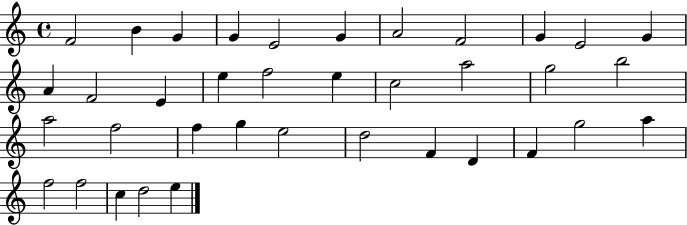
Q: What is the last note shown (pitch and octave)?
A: E5